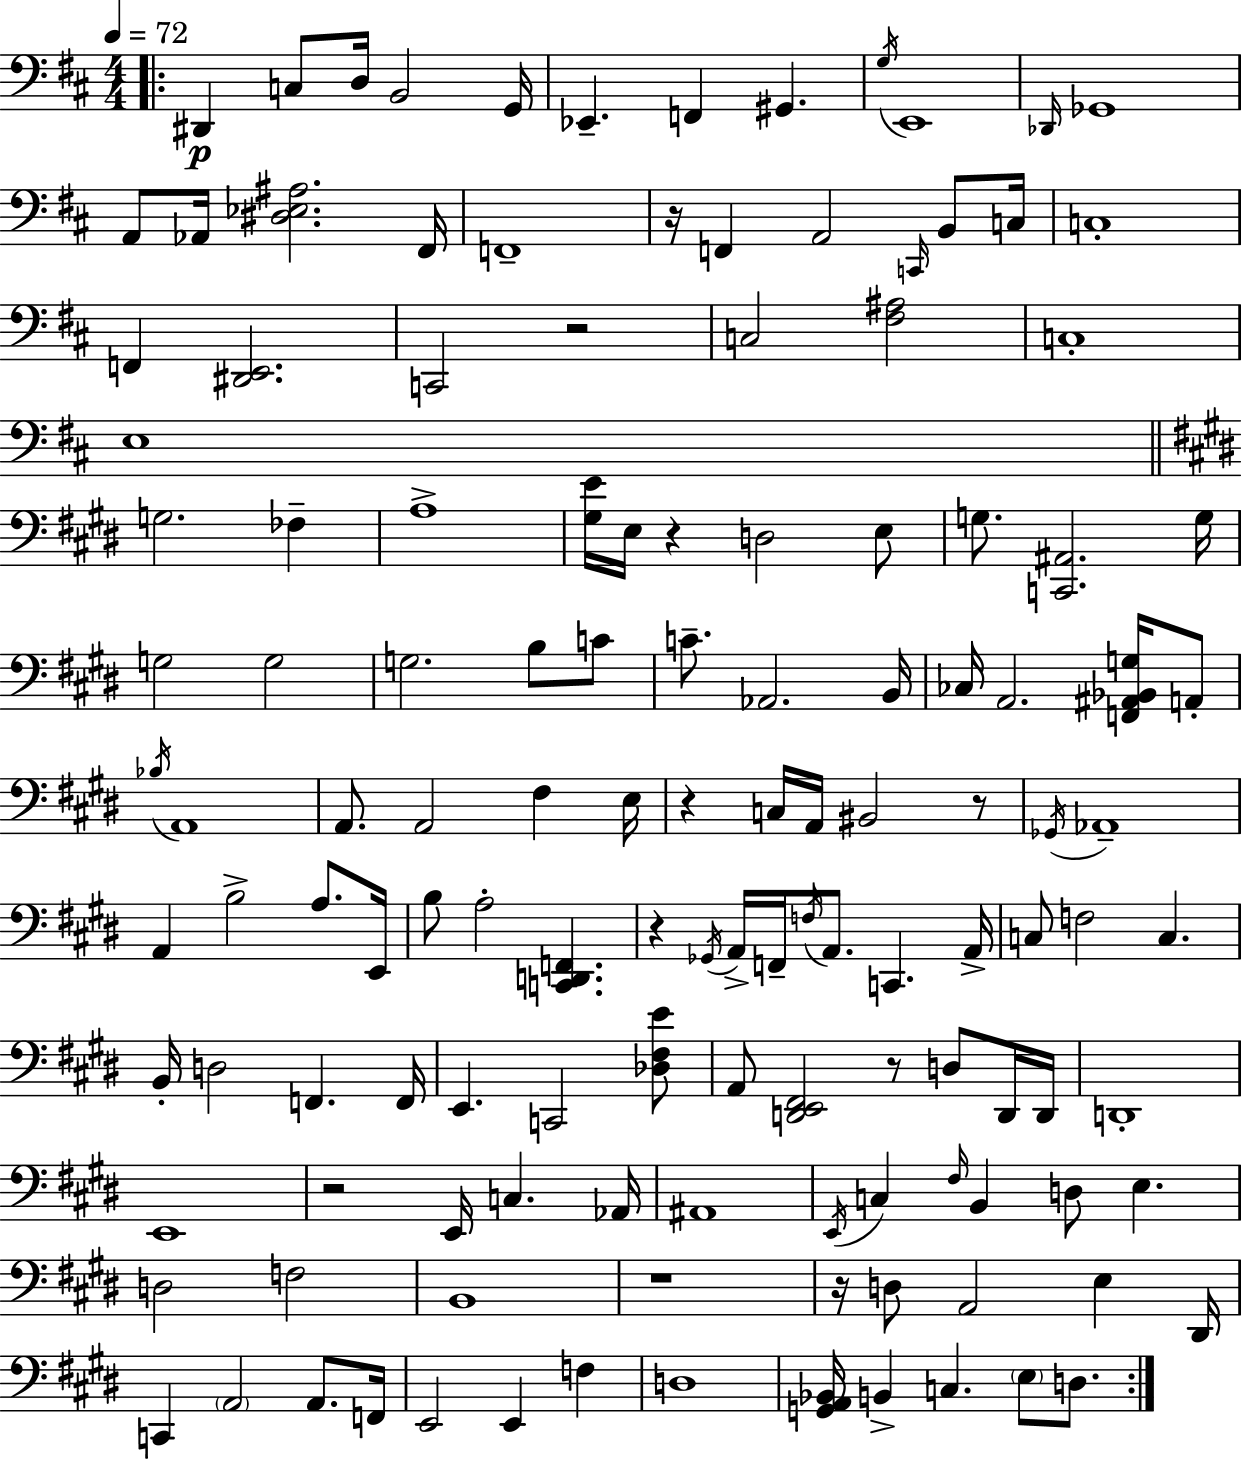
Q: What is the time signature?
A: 4/4